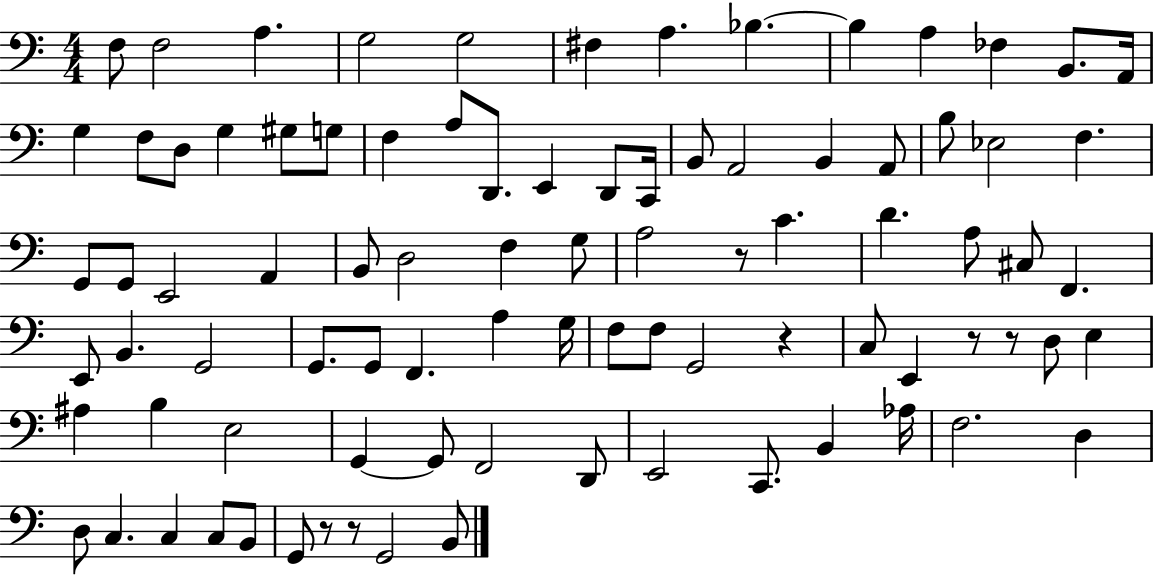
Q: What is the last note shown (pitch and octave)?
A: B2